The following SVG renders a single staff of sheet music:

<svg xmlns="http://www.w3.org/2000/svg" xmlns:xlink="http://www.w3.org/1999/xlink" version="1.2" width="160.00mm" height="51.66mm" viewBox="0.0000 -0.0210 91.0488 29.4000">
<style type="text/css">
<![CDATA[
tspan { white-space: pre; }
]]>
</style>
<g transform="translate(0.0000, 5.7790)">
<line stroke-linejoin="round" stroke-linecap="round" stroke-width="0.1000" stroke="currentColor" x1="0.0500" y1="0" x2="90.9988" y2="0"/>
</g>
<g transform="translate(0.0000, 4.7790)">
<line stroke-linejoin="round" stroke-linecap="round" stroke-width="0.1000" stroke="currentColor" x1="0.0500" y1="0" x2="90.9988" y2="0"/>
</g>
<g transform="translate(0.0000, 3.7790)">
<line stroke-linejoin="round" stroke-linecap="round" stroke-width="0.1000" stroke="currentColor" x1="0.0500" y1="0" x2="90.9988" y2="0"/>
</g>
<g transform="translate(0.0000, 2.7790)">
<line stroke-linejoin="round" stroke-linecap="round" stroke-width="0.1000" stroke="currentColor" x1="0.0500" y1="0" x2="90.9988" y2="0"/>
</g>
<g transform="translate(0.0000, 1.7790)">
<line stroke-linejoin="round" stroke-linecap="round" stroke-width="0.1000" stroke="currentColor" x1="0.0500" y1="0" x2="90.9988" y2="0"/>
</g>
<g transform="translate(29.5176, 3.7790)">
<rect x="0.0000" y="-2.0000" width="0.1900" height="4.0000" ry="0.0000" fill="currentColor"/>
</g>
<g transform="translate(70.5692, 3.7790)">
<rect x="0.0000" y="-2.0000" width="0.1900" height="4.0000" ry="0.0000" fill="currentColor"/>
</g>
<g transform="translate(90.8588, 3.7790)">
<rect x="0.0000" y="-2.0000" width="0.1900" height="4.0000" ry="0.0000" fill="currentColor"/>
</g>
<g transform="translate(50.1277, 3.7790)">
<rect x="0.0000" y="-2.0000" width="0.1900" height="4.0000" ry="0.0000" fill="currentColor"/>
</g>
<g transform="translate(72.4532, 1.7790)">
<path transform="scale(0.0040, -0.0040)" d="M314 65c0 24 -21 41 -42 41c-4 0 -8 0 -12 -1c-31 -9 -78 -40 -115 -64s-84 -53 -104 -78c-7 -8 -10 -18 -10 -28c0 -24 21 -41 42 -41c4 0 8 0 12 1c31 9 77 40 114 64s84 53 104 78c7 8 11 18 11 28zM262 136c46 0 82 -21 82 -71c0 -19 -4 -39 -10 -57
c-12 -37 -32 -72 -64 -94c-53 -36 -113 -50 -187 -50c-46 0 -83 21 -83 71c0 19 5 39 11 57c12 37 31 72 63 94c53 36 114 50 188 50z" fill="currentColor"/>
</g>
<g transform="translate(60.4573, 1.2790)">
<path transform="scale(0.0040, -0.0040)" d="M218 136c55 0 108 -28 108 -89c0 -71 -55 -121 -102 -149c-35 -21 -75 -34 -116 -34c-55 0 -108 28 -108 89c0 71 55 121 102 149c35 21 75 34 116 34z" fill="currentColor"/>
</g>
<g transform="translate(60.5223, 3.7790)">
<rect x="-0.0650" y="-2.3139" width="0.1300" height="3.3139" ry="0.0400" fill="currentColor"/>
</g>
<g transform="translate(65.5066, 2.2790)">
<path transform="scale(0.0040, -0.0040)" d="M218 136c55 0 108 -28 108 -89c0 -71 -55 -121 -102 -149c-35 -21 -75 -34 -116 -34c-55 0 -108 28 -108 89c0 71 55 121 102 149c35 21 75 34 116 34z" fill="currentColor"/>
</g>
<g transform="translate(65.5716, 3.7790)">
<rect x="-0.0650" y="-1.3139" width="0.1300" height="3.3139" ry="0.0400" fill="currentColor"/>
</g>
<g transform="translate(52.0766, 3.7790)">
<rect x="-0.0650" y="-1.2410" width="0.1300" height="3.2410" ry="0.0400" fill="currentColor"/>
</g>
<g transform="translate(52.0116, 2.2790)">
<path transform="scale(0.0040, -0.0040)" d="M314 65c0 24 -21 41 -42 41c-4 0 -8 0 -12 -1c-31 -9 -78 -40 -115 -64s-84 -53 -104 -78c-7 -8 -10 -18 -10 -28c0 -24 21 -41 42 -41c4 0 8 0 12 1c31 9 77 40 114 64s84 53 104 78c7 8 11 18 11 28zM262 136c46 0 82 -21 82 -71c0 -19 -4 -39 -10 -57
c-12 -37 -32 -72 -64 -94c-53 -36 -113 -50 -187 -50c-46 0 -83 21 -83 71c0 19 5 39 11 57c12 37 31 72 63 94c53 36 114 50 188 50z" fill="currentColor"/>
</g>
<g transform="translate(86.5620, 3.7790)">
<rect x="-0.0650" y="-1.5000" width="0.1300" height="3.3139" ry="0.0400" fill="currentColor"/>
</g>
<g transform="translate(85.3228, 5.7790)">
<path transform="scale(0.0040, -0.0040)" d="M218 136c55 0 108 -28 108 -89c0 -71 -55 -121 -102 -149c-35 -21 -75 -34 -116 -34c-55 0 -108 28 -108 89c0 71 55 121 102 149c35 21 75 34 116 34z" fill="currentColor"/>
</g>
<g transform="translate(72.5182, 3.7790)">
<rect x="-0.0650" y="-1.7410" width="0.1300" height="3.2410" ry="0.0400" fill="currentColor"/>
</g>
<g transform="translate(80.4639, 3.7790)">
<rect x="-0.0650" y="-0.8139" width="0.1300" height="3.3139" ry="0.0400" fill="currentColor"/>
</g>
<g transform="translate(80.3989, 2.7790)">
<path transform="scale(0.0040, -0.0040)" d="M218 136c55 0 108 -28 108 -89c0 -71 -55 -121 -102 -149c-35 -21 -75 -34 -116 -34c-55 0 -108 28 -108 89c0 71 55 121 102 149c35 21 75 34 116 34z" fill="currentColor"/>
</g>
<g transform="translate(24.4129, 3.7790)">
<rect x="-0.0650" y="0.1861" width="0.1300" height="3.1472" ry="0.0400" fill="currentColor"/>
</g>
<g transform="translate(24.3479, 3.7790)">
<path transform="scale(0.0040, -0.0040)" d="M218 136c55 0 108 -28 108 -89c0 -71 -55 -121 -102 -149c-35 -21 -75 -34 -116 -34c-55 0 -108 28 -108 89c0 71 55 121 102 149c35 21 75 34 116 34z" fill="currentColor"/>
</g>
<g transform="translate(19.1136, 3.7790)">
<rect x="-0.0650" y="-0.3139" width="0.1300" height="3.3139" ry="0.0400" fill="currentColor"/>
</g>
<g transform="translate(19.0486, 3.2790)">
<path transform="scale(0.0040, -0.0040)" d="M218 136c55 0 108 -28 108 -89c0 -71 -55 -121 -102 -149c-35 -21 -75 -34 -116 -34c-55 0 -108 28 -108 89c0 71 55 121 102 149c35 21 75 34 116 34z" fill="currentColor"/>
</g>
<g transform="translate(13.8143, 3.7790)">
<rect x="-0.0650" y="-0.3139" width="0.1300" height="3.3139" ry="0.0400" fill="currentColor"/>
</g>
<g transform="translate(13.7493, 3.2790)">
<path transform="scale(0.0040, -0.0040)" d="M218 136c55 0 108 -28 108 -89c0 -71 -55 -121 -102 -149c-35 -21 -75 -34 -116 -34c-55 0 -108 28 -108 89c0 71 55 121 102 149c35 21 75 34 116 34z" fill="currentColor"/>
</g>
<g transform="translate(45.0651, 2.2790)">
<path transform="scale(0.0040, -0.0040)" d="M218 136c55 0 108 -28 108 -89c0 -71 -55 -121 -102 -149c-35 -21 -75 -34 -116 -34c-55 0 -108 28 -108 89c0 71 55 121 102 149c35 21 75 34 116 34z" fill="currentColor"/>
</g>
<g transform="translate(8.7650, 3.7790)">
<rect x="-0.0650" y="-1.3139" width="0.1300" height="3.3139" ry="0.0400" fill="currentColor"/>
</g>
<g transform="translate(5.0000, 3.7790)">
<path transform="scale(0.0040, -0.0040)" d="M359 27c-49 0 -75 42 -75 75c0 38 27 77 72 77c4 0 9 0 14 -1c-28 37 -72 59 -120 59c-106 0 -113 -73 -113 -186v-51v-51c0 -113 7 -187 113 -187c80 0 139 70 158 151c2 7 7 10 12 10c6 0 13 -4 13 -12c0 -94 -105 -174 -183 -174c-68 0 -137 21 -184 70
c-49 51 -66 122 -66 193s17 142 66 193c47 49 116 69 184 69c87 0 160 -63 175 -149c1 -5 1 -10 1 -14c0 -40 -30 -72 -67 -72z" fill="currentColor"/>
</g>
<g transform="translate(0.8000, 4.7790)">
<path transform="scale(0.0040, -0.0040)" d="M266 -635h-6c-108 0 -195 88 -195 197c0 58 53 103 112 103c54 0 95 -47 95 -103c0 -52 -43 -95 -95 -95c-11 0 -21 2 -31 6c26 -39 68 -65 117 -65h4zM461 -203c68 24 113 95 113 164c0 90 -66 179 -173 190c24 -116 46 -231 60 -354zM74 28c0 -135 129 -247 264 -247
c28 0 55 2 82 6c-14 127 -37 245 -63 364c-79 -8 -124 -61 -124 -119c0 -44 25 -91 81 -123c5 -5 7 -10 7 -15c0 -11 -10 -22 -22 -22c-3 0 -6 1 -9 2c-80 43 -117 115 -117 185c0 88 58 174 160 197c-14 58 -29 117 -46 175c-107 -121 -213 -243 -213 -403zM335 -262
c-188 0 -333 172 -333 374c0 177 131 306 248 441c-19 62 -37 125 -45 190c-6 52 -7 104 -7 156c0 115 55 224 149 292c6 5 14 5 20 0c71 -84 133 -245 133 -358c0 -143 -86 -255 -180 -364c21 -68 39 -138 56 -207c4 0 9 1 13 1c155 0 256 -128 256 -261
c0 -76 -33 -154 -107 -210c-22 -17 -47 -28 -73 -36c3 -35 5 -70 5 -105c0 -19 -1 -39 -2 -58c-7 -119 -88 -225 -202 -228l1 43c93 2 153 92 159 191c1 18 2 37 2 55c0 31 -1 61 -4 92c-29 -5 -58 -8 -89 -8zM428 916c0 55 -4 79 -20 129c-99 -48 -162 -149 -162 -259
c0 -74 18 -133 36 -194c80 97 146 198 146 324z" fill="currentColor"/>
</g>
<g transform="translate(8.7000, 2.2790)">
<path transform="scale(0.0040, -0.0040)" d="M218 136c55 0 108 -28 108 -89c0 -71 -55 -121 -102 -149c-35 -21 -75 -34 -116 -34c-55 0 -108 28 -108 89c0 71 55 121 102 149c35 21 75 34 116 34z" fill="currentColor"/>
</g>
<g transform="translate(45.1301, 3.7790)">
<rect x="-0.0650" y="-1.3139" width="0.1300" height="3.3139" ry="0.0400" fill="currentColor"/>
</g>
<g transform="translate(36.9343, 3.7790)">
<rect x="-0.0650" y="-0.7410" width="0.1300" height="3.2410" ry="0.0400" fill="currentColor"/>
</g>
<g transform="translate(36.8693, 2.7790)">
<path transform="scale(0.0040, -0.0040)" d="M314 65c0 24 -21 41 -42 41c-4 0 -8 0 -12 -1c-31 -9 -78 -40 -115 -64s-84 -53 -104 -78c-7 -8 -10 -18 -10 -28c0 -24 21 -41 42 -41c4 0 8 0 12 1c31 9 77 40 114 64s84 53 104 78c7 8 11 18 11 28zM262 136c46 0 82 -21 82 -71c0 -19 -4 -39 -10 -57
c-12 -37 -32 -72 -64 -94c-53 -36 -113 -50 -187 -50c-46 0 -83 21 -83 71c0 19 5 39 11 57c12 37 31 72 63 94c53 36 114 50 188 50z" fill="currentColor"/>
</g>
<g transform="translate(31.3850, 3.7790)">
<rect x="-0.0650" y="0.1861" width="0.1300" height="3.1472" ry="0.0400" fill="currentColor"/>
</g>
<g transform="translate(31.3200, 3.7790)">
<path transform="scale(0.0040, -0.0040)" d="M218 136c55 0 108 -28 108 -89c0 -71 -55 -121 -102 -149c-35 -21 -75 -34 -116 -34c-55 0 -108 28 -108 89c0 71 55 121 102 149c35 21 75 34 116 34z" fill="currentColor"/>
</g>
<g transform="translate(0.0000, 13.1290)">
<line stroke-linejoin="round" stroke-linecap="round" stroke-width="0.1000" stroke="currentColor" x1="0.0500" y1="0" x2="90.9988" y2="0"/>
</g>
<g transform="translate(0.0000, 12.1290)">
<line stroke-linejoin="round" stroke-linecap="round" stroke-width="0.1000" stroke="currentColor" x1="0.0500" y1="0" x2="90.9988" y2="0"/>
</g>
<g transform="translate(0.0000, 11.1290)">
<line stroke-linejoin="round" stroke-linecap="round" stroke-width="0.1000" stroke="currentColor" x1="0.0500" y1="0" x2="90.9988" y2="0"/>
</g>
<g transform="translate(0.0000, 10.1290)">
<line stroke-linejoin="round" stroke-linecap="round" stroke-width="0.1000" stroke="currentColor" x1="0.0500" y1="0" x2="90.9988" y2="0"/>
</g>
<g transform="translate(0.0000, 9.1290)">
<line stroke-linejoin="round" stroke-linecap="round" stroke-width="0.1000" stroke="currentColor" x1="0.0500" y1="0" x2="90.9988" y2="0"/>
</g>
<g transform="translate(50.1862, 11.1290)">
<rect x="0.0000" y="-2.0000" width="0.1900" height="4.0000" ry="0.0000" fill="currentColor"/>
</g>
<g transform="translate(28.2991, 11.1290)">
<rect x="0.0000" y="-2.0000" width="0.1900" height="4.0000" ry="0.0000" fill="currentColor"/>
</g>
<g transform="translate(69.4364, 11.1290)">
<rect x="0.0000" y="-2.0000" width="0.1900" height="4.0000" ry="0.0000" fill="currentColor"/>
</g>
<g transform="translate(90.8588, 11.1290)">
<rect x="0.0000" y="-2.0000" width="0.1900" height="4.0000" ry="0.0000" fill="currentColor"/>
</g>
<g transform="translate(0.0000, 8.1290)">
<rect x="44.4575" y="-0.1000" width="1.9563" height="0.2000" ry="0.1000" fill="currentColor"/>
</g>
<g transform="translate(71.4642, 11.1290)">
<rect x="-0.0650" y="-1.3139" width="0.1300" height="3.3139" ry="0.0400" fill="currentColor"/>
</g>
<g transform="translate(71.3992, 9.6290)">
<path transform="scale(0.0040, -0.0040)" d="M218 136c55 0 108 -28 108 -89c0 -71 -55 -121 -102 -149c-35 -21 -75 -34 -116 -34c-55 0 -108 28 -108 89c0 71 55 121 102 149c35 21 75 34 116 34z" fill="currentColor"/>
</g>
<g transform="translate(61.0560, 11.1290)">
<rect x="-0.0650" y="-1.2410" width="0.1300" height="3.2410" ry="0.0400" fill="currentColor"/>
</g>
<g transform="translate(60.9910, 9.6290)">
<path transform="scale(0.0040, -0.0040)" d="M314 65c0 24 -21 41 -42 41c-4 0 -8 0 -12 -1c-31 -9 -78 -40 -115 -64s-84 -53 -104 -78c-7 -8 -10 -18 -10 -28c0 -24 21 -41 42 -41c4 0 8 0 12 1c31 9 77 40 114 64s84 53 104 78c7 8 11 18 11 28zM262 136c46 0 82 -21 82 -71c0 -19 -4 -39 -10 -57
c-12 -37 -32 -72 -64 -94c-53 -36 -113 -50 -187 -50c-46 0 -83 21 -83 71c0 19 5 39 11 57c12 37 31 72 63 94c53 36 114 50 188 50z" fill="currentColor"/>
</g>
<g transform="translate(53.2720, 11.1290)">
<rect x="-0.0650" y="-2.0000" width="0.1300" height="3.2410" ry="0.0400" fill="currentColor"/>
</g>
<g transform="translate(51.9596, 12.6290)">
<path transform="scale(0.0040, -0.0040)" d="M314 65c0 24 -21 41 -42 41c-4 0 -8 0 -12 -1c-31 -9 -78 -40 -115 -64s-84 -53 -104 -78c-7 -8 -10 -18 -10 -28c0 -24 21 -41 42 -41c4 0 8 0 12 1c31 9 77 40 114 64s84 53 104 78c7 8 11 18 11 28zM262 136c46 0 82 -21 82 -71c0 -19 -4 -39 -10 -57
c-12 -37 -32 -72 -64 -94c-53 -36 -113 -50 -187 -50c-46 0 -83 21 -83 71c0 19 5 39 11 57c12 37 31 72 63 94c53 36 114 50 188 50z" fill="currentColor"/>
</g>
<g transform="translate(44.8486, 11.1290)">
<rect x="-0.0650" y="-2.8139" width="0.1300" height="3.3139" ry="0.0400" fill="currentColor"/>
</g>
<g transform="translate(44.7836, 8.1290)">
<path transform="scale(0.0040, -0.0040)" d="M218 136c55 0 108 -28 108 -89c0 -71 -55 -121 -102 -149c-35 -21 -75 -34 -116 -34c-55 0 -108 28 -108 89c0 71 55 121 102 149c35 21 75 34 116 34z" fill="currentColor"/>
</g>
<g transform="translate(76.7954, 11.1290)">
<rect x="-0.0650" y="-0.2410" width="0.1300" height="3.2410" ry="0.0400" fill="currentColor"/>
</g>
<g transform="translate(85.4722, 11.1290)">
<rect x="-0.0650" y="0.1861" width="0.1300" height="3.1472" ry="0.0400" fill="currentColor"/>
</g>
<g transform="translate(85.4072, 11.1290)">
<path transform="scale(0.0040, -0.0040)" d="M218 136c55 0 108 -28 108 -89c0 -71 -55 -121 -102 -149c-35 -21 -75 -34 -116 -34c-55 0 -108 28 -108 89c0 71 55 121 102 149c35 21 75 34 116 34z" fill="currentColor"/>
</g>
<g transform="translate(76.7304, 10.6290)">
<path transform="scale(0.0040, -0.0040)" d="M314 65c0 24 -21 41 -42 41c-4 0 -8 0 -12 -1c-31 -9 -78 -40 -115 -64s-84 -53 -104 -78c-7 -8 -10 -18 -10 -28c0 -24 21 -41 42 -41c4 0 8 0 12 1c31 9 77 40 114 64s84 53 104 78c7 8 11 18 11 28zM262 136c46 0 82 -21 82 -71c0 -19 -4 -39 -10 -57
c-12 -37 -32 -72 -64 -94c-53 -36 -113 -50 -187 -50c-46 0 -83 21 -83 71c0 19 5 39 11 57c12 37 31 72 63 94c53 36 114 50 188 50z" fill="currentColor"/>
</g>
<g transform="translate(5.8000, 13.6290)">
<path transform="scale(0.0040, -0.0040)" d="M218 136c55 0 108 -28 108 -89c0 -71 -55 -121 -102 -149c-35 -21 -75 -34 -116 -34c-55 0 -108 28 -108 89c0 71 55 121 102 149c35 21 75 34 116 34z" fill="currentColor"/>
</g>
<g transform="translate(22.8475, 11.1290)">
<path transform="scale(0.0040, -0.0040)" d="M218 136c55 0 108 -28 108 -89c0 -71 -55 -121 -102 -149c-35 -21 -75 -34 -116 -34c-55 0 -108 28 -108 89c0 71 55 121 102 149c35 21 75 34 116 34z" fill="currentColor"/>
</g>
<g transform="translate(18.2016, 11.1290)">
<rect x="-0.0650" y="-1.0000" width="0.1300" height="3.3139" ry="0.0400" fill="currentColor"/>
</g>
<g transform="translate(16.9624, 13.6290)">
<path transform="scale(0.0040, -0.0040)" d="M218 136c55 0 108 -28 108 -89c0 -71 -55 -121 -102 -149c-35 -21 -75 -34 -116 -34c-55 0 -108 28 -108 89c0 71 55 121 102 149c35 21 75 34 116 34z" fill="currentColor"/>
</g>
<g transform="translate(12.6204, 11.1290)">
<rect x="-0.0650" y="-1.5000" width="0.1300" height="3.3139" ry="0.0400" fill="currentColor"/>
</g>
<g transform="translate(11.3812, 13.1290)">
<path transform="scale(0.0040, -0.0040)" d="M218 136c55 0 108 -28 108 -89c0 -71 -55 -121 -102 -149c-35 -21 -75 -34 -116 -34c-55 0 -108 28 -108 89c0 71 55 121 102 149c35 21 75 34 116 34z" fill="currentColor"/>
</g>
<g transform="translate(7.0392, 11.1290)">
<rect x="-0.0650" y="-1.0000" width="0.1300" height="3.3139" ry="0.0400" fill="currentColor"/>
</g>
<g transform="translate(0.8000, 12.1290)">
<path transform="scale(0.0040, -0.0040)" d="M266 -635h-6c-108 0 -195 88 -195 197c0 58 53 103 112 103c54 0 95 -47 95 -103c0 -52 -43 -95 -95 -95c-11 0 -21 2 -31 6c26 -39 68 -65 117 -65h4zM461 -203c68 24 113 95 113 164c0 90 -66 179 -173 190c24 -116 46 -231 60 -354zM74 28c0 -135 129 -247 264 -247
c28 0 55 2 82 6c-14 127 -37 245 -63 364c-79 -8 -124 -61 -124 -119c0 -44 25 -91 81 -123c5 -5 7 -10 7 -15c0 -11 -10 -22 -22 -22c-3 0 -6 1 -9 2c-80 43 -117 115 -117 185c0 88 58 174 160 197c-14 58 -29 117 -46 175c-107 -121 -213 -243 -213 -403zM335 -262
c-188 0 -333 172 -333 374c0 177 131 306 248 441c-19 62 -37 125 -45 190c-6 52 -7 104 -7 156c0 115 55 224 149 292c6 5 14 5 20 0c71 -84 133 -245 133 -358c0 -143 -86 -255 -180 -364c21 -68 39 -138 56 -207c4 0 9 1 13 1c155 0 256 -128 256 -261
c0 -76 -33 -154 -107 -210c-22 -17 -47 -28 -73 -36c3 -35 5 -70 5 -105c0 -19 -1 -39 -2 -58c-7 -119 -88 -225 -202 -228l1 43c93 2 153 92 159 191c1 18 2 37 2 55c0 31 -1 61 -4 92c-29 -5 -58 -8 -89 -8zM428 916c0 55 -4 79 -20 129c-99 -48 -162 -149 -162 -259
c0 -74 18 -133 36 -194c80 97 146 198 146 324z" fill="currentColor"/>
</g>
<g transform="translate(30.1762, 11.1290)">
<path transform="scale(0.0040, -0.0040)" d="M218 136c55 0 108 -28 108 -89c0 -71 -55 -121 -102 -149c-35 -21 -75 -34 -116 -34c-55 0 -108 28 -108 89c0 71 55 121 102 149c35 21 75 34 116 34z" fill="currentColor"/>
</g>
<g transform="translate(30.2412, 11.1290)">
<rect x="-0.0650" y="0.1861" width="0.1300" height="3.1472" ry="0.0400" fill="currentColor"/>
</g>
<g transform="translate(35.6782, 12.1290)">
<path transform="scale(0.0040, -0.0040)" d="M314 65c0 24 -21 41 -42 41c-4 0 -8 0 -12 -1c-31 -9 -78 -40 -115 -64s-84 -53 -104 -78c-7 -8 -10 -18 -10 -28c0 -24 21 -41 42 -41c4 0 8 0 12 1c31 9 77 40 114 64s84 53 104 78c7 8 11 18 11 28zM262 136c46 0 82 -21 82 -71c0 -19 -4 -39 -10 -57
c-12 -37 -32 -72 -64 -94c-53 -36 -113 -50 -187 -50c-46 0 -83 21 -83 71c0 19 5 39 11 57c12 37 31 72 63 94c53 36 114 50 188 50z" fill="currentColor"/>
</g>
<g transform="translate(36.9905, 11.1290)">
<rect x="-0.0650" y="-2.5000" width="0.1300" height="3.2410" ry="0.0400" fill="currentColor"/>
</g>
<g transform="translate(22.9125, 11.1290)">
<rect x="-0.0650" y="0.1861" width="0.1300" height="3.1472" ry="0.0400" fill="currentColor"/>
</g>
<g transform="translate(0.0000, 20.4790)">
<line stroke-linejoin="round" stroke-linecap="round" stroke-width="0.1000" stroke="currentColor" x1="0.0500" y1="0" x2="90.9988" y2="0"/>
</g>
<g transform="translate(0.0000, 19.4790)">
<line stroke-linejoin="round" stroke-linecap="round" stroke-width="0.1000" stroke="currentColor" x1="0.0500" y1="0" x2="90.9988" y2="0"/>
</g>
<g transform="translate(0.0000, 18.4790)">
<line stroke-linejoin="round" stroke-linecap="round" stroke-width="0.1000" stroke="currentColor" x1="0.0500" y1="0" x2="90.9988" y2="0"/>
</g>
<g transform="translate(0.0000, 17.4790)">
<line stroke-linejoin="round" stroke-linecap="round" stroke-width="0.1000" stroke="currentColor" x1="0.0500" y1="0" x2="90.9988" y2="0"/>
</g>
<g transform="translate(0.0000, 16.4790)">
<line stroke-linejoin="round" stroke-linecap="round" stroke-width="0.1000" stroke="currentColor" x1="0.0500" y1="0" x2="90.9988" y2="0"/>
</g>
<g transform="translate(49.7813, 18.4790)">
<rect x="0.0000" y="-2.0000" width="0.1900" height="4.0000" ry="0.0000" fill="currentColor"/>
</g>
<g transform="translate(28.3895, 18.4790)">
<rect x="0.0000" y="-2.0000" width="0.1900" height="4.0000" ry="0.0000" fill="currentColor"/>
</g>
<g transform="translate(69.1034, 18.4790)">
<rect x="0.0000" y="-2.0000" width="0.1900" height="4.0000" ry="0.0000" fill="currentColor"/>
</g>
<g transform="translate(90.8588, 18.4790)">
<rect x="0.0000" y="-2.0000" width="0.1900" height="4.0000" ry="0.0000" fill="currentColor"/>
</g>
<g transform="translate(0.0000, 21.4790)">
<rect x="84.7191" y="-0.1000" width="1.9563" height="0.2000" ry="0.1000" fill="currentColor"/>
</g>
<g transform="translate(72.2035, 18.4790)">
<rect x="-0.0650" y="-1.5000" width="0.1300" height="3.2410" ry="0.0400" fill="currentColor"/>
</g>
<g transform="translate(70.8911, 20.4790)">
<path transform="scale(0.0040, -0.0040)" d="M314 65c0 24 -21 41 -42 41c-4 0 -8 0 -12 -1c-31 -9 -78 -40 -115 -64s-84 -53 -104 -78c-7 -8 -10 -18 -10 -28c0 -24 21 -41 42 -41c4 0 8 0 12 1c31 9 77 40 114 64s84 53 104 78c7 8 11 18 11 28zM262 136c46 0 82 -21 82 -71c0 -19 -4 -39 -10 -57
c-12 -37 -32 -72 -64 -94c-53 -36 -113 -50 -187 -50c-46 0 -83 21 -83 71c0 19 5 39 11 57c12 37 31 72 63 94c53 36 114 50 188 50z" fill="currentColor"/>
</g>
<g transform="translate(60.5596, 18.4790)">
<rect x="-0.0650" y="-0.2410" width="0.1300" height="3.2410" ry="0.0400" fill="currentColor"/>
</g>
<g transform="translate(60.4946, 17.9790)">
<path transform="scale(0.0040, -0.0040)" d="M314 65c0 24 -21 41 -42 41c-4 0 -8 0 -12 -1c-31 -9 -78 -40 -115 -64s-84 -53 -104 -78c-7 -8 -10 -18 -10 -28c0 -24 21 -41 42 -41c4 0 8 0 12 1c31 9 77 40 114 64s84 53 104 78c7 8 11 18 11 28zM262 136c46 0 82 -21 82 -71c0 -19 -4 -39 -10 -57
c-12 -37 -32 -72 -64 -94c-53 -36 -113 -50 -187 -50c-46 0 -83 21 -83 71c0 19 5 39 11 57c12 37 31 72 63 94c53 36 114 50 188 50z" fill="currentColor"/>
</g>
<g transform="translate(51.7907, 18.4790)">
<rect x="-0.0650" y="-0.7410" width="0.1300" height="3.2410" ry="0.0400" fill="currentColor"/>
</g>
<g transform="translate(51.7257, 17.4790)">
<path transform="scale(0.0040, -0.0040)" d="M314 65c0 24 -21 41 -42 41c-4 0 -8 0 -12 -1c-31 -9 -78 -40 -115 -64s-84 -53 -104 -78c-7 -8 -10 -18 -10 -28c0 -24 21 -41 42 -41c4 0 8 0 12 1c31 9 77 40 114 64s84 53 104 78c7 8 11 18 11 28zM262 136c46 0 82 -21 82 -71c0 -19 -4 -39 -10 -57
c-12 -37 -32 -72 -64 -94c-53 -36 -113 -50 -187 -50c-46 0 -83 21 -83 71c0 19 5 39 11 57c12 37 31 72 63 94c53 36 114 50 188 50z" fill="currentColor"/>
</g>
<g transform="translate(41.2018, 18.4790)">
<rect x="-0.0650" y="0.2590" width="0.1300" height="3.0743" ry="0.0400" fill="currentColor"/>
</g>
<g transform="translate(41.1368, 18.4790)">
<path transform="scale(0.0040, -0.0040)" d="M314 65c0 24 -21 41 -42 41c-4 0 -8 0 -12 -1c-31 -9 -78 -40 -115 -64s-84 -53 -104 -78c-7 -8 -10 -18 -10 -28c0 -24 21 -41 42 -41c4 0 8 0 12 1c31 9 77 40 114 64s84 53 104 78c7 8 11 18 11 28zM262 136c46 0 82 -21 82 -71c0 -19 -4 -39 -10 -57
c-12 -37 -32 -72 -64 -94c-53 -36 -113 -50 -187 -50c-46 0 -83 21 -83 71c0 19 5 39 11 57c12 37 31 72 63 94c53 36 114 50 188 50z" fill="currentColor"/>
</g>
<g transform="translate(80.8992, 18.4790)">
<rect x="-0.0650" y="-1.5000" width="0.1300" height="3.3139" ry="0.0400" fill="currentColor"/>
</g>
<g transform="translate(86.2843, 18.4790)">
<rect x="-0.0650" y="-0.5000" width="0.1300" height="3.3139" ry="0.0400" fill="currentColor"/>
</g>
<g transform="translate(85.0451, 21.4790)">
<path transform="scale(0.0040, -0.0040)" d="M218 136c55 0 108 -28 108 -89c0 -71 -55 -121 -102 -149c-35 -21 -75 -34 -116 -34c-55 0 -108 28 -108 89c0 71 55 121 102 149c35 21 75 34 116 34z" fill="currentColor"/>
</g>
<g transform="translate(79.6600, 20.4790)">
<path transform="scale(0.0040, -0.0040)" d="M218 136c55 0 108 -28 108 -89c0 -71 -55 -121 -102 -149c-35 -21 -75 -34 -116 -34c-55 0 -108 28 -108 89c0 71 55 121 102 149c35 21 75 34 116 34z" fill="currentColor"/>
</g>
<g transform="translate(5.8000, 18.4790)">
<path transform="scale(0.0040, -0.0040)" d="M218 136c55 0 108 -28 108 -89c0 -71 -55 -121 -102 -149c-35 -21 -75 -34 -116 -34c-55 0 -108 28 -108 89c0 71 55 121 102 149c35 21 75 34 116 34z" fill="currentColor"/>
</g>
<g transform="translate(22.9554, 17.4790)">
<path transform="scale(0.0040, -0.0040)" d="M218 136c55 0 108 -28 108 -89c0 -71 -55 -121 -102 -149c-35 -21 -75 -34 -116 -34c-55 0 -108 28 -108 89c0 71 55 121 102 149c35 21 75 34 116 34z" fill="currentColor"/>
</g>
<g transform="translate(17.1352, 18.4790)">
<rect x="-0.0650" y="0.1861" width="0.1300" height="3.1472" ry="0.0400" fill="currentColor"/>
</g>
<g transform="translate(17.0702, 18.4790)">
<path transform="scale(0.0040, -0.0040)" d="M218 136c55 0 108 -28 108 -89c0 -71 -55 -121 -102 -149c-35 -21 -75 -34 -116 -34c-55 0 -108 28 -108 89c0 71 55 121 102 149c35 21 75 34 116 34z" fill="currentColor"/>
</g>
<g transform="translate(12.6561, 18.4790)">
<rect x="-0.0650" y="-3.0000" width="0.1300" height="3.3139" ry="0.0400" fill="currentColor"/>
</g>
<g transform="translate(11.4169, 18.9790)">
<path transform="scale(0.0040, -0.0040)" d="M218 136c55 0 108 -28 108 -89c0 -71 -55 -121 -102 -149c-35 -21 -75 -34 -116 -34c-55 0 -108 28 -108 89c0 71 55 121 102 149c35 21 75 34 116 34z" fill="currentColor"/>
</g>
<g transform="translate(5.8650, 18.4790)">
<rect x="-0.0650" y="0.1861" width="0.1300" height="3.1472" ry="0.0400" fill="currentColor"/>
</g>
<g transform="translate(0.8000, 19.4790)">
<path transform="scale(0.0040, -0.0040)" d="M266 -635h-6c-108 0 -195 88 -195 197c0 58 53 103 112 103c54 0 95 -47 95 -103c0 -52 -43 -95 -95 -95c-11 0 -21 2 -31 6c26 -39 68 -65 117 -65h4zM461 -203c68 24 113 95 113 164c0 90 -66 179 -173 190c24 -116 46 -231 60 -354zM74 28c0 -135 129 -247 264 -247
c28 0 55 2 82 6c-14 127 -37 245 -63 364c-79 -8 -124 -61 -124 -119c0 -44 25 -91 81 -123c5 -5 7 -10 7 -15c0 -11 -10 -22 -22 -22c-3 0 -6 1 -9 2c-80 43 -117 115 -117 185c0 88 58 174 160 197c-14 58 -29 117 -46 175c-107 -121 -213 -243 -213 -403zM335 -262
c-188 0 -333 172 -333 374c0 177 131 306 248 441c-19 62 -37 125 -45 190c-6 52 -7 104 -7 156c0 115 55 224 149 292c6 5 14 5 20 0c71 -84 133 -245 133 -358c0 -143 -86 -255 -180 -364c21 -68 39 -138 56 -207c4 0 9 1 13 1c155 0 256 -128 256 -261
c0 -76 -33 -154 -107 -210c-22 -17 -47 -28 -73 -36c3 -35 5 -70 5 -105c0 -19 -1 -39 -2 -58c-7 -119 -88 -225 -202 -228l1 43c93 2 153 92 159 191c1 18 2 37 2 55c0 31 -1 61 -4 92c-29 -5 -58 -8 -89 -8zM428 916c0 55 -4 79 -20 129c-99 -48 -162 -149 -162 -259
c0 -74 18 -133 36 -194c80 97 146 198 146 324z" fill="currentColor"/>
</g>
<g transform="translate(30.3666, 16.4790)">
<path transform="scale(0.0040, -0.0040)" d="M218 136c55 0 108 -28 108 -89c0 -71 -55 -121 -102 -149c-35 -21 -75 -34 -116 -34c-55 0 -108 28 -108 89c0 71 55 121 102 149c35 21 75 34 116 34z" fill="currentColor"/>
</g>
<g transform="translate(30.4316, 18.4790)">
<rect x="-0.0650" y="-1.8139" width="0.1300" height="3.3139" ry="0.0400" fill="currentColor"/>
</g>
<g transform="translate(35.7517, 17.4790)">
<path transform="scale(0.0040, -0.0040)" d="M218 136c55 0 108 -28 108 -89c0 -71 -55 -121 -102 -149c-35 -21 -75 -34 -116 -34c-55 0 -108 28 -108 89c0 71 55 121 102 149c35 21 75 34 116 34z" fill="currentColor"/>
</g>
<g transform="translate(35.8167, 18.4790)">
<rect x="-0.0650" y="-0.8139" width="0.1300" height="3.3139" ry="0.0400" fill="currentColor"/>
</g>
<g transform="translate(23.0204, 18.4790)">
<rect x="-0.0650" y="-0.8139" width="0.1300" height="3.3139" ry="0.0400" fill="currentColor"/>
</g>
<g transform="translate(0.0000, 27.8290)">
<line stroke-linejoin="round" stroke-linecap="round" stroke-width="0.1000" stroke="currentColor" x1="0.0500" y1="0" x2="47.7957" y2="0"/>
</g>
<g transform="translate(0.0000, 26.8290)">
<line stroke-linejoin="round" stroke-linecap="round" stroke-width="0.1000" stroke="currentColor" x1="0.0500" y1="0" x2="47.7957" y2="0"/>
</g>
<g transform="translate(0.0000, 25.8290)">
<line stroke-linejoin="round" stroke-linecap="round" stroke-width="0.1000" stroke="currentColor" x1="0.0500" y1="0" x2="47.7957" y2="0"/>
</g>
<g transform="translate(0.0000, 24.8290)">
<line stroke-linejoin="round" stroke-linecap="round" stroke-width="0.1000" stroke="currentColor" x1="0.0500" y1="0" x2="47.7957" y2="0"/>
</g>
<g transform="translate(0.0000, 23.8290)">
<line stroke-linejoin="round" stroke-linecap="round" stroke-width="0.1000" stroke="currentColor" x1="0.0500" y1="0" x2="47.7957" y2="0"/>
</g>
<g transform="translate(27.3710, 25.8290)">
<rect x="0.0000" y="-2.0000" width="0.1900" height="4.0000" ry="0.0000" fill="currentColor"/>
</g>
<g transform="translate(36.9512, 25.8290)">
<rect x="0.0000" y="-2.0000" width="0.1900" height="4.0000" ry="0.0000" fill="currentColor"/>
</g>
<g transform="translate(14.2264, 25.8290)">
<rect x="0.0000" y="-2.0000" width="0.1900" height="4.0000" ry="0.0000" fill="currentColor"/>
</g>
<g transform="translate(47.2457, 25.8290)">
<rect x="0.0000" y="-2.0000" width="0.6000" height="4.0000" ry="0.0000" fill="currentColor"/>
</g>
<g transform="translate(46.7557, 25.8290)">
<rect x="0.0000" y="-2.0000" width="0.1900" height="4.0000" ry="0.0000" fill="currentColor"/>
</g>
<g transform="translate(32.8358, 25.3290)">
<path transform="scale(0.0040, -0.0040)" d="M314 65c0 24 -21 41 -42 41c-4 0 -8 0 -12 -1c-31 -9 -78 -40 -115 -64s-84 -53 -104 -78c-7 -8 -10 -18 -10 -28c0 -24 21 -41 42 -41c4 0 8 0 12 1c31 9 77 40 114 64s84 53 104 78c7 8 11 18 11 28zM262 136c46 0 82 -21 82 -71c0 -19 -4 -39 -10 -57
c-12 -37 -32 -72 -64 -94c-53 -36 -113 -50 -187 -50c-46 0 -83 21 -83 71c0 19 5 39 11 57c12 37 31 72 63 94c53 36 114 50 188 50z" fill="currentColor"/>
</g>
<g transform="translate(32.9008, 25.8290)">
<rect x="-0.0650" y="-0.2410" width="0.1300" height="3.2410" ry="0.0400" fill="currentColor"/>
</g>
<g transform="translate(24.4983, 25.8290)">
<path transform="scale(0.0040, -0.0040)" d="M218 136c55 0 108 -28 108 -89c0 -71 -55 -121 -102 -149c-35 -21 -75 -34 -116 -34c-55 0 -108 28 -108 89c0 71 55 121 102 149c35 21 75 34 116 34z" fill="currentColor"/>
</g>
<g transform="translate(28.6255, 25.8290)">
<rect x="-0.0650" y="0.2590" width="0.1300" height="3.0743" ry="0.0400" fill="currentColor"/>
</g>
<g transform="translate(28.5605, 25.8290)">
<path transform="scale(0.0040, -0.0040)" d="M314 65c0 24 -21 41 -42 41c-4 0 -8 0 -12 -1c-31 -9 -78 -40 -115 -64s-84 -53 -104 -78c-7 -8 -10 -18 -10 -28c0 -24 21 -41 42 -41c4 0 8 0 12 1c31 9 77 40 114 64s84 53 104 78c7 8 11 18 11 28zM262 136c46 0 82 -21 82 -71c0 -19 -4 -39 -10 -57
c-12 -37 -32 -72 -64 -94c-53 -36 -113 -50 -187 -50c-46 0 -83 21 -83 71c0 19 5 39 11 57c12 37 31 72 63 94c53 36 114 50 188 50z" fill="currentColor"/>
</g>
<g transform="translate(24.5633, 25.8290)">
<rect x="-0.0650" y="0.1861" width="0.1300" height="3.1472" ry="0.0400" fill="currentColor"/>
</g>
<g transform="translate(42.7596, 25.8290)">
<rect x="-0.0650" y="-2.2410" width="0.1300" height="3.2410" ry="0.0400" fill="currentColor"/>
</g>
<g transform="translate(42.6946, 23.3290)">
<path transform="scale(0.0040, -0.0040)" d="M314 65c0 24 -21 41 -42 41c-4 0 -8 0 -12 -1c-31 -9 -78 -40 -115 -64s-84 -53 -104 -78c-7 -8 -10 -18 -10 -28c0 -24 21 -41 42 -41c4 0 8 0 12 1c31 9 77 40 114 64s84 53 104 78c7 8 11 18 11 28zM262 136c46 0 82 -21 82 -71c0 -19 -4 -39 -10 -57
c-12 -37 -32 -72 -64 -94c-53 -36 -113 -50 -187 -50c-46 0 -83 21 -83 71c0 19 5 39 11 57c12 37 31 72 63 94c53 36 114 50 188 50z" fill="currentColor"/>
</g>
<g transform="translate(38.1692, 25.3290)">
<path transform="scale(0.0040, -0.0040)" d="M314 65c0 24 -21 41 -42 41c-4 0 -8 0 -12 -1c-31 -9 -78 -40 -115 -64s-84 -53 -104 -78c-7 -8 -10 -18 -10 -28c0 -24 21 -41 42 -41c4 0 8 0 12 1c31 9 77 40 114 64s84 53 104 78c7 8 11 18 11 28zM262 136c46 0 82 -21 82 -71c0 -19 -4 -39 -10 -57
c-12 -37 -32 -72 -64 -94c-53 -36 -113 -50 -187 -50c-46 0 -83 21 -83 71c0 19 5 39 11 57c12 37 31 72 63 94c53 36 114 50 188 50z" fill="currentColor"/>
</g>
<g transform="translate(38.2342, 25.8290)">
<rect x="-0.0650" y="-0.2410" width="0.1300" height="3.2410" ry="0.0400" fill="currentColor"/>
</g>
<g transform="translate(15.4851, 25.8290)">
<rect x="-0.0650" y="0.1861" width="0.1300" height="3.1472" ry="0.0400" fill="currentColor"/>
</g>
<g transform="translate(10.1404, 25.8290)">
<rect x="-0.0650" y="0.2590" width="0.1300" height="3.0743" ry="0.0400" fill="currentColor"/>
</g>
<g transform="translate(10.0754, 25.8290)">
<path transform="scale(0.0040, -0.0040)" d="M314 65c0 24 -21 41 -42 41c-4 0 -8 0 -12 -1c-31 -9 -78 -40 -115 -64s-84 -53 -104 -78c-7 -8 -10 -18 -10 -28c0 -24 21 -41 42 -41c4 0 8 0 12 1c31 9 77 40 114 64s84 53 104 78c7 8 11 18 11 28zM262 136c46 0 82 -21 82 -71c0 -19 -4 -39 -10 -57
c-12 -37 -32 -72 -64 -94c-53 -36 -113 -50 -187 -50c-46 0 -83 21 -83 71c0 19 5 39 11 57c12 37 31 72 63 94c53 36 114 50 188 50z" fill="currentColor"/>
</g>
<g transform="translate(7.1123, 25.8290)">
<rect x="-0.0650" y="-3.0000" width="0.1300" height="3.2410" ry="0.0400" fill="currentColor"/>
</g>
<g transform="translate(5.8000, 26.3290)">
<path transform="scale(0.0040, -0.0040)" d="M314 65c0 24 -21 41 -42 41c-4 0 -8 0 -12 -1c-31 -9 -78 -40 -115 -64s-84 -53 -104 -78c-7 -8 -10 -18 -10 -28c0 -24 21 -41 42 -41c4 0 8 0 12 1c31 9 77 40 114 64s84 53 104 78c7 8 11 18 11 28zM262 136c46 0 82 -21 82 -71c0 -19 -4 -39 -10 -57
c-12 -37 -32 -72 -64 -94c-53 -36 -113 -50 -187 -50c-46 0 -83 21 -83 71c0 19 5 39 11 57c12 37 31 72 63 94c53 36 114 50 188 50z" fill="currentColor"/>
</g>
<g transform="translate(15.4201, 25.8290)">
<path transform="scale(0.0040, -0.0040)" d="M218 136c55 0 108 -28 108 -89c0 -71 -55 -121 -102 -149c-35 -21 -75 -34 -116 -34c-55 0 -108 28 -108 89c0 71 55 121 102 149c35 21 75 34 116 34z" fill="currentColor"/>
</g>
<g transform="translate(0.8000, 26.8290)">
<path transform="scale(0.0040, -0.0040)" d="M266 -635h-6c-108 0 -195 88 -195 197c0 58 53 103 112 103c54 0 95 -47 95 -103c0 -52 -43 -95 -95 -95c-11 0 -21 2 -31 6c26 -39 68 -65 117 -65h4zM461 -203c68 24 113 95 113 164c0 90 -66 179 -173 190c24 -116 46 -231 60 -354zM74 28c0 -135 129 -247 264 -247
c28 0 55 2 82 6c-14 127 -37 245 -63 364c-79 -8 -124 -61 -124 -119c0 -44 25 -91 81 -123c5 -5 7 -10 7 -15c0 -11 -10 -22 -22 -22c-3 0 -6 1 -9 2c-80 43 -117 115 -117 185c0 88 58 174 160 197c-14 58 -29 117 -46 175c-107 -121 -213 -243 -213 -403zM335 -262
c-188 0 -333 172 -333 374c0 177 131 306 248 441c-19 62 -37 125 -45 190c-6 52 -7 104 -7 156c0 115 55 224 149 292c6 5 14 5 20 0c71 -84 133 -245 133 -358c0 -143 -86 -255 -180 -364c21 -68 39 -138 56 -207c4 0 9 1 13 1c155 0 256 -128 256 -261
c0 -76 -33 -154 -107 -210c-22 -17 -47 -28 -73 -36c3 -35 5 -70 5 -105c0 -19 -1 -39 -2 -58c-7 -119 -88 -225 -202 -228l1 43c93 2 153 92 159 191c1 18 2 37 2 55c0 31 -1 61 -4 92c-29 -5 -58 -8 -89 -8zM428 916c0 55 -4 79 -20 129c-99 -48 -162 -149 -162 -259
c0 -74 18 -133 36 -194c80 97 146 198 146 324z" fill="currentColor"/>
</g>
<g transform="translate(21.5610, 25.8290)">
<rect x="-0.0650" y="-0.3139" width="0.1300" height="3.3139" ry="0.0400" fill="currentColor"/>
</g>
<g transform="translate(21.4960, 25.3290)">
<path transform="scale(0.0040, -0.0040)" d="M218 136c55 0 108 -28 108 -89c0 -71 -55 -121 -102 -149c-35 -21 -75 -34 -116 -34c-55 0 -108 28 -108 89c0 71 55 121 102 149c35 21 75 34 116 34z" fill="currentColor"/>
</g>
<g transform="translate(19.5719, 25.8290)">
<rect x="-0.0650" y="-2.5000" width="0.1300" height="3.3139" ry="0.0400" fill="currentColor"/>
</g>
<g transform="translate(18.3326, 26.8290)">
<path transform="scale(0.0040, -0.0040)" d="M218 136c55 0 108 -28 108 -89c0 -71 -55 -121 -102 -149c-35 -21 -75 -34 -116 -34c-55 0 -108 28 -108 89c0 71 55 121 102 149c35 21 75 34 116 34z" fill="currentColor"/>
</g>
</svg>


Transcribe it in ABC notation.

X:1
T:
M:C
L:1/8
K:C
e2 c2 c2 B2 | B2 d4 e2 | e4 g2 e2 | f4 d2 E2 |
D2 E2 D2 B2 | B2 G4 a2 | F4 e4 | e2 c4 B2 |
B2 A2 B2 d2 | f2 d2 B4 | d4 c4 | E4 E2 C2 |
A4 B4 | B2 G2 c2 B2 | B4 c4 | c4 g4 |]